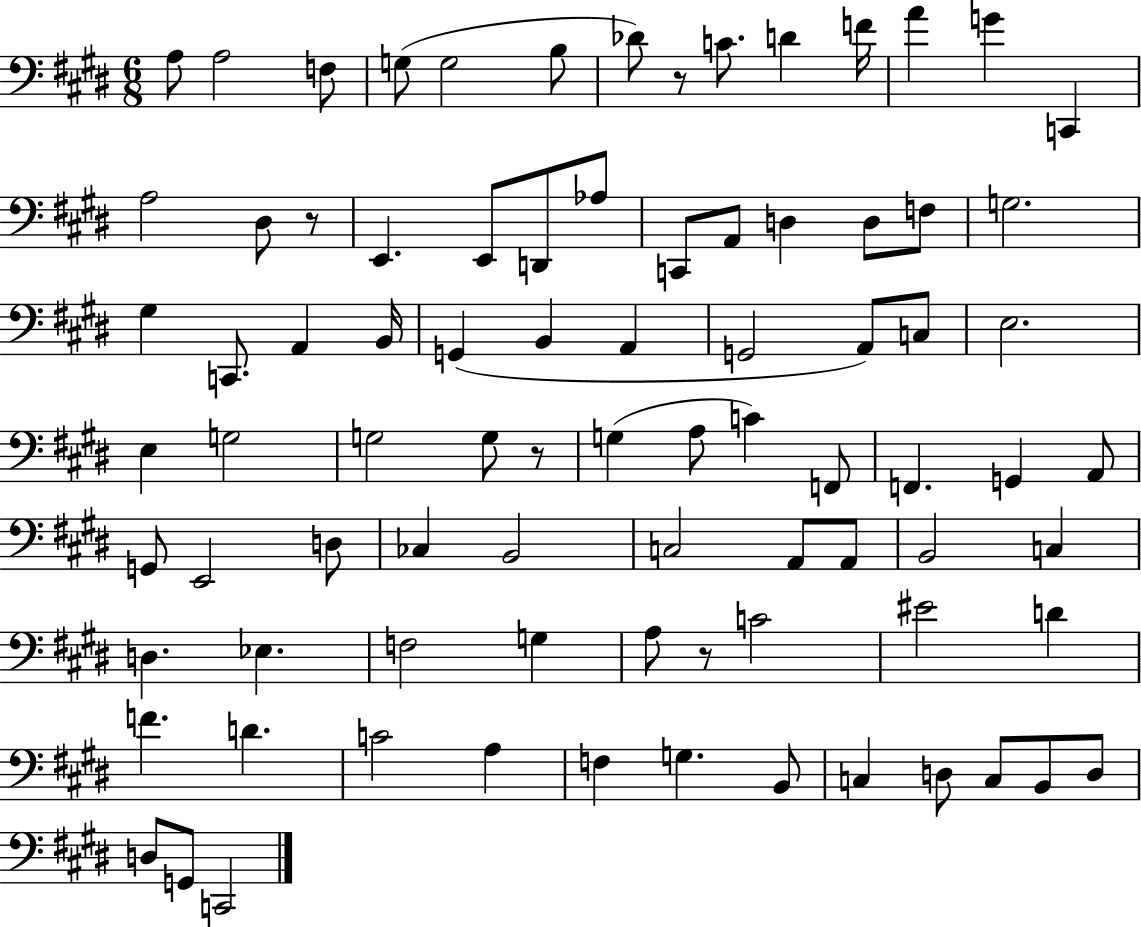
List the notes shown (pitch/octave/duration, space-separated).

A3/e A3/h F3/e G3/e G3/h B3/e Db4/e R/e C4/e. D4/q F4/s A4/q G4/q C2/q A3/h D#3/e R/e E2/q. E2/e D2/e Ab3/e C2/e A2/e D3/q D3/e F3/e G3/h. G#3/q C2/e. A2/q B2/s G2/q B2/q A2/q G2/h A2/e C3/e E3/h. E3/q G3/h G3/h G3/e R/e G3/q A3/e C4/q F2/e F2/q. G2/q A2/e G2/e E2/h D3/e Cb3/q B2/h C3/h A2/e A2/e B2/h C3/q D3/q. Eb3/q. F3/h G3/q A3/e R/e C4/h E#4/h D4/q F4/q. D4/q. C4/h A3/q F3/q G3/q. B2/e C3/q D3/e C3/e B2/e D3/e D3/e G2/e C2/h